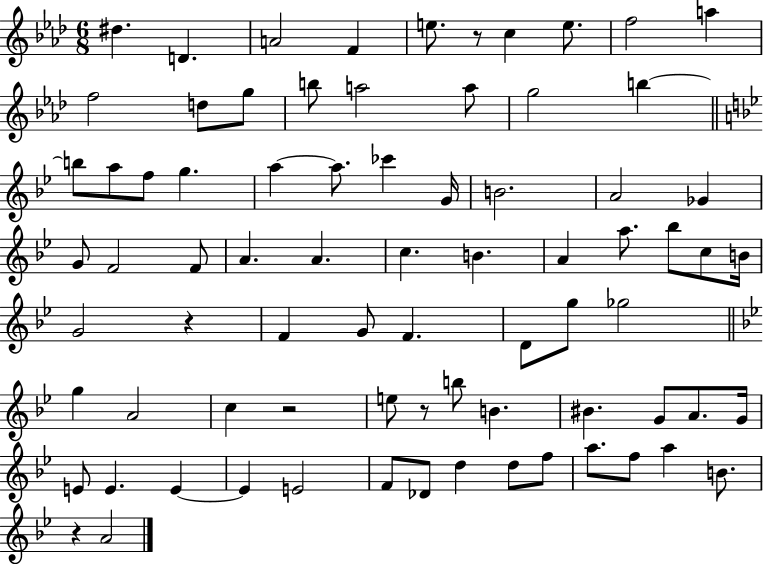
{
  \clef treble
  \numericTimeSignature
  \time 6/8
  \key aes \major
  dis''4. d'4. | a'2 f'4 | e''8. r8 c''4 e''8. | f''2 a''4 | \break f''2 d''8 g''8 | b''8 a''2 a''8 | g''2 b''4~ | \bar "||" \break \key g \minor b''8 a''8 f''8 g''4. | a''4~ a''8. ces'''4 g'16 | b'2. | a'2 ges'4 | \break g'8 f'2 f'8 | a'4. a'4. | c''4. b'4. | a'4 a''8. bes''8 c''8 b'16 | \break g'2 r4 | f'4 g'8 f'4. | d'8 g''8 ges''2 | \bar "||" \break \key bes \major g''4 a'2 | c''4 r2 | e''8 r8 b''8 b'4. | bis'4. g'8 a'8. g'16 | \break e'8 e'4. e'4~ | e'4 e'2 | f'8 des'8 d''4 d''8 f''8 | a''8. f''8 a''4 b'8. | \break r4 a'2 | \bar "|."
}